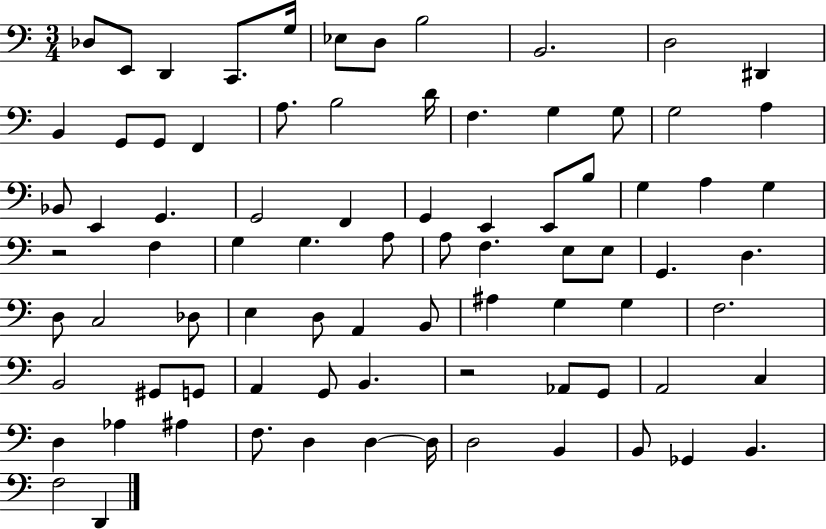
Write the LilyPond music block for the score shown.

{
  \clef bass
  \numericTimeSignature
  \time 3/4
  \key c \major
  des8 e,8 d,4 c,8. g16 | ees8 d8 b2 | b,2. | d2 dis,4 | \break b,4 g,8 g,8 f,4 | a8. b2 d'16 | f4. g4 g8 | g2 a4 | \break bes,8 e,4 g,4. | g,2 f,4 | g,4 e,4 e,8 b8 | g4 a4 g4 | \break r2 f4 | g4 g4. a8 | a8 f4. e8 e8 | g,4. d4. | \break d8 c2 des8 | e4 d8 a,4 b,8 | ais4 g4 g4 | f2. | \break b,2 gis,8 g,8 | a,4 g,8 b,4. | r2 aes,8 g,8 | a,2 c4 | \break d4 aes4 ais4 | f8. d4 d4~ d16 | d2 b,4 | b,8 ges,4 b,4. | \break f2 d,4 | \bar "|."
}